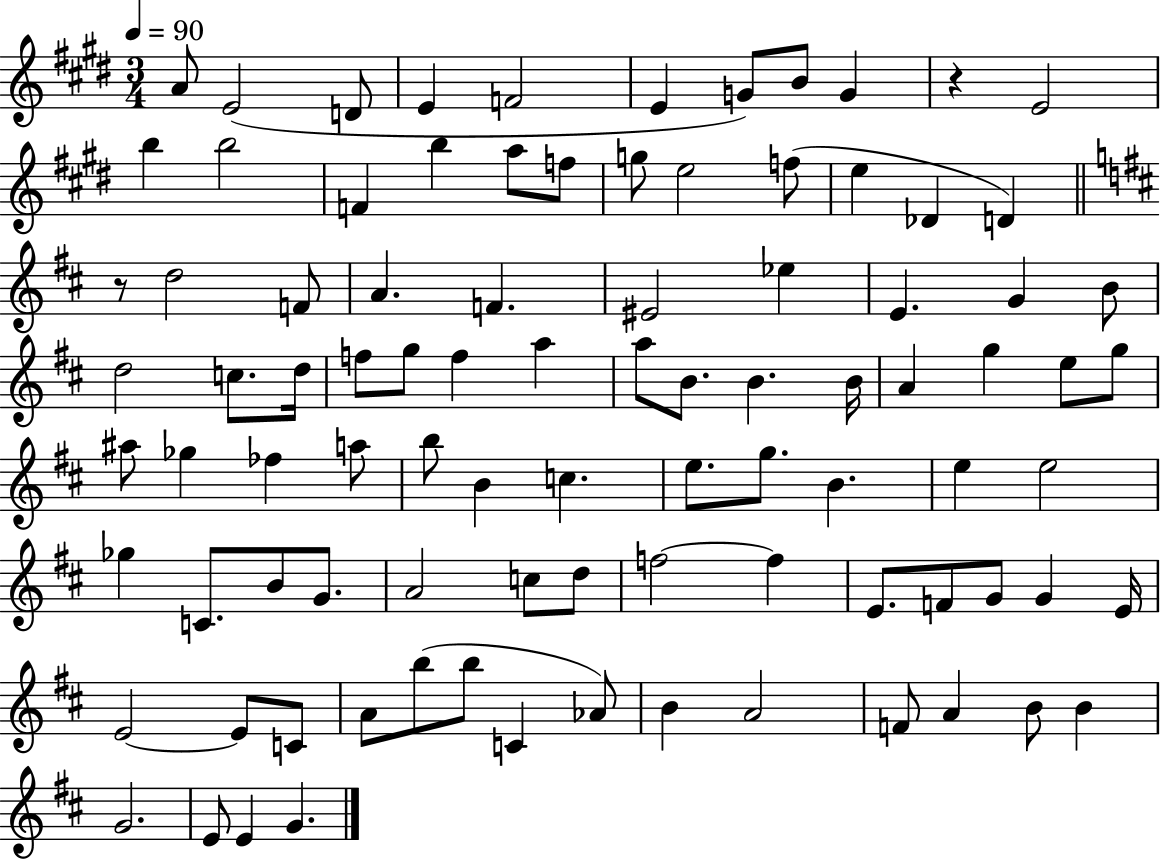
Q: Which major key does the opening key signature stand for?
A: E major